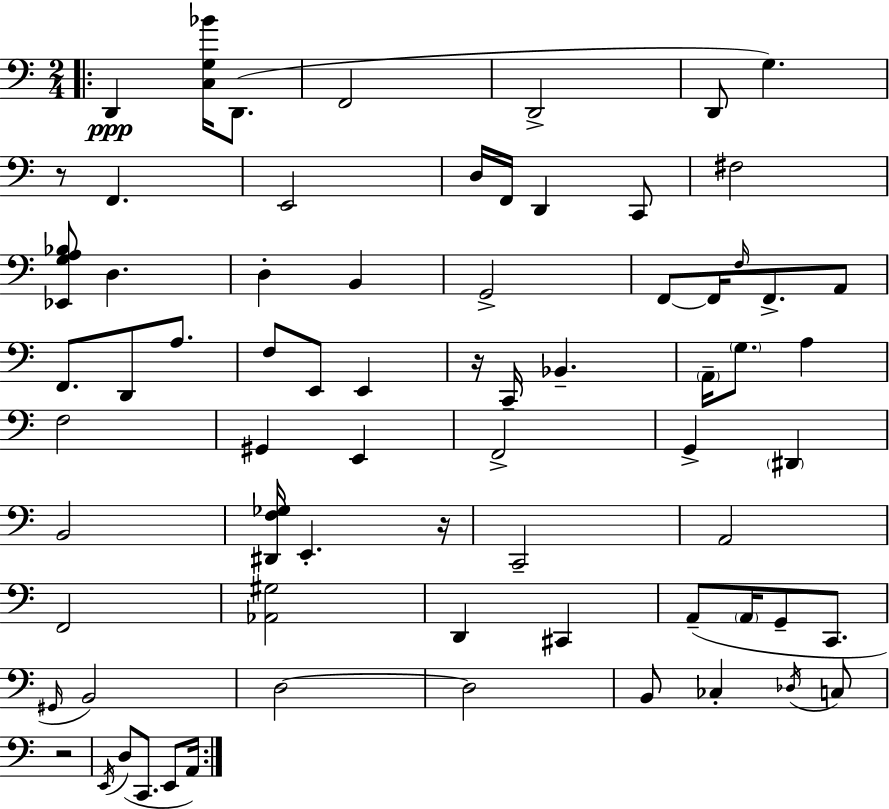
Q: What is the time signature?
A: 2/4